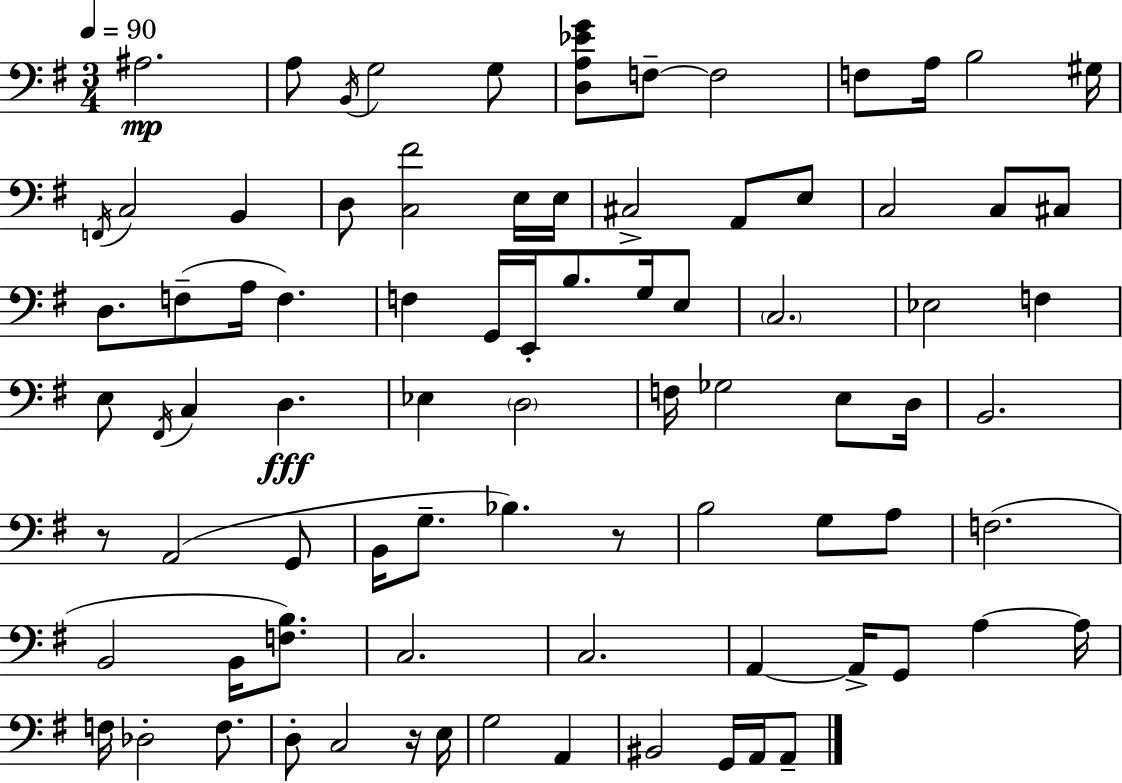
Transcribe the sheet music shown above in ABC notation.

X:1
T:
M:3/4
L:1/8
Q:1/4=90
K:Em clef=bass
!mp!^A,6 | A, {/B,,/2} G,4 G, | [D,A,_EG] !tenuto!=F,- =F,4 | =F, A,/2 B,4 ^G,/2 |
{/=F,,/2} C,4 B,,2 | D, [C,F]4 E,/2 E,/2 | !accent!^C,4 A,, E, | C,4 C, ^C, |
D,3/2 (!tenuto!=F, A,/2 =F,3) | =F,2 G,,/2 .E,,/2 B,3/2 G,/2 E, | C,6 | _E,4 =F,2 |
E, {/F,,/2} C,2 !fff!D,3 | _E,2 D,4 | =F,/2 _G,4 E, D,/2 | B,,6 |
z (A,,4 G,, | B,,/2 !tenuto!G,3/2 _B,3) z | B,4 G, A, | (=F,6 |
B,,4 B,,/2 [=F,B,]3/2) | C,6 | C,6 | A,,2- !accent!A,,/2 G,, A,2- A,/2 |
=F,/2 ._D,4 =F,3/2 | .D, C,4 z/2 E,/2 | G,4 A,,2 | ^B,,4 G,,/2 A,,/2 !tenuto!A,, |]